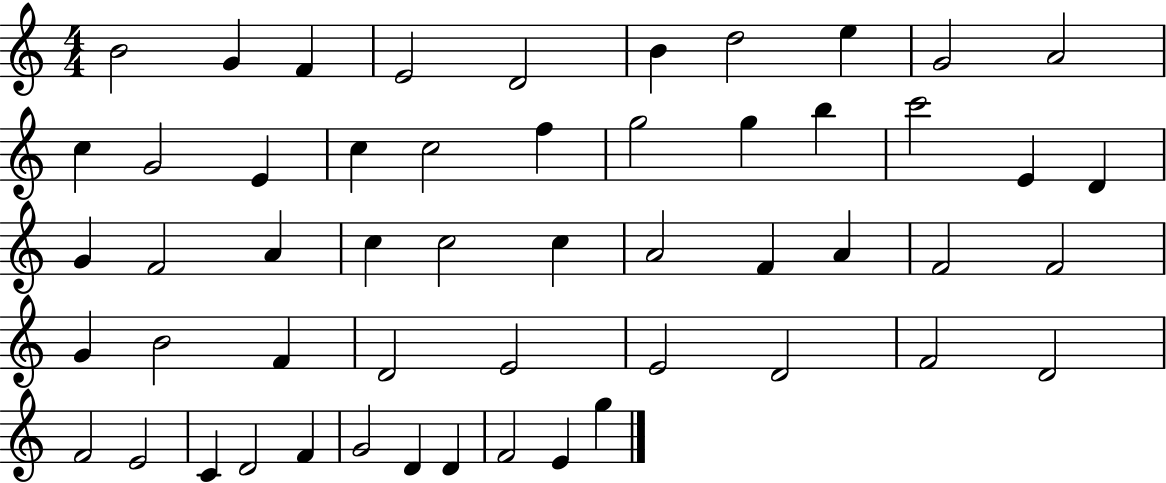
B4/h G4/q F4/q E4/h D4/h B4/q D5/h E5/q G4/h A4/h C5/q G4/h E4/q C5/q C5/h F5/q G5/h G5/q B5/q C6/h E4/q D4/q G4/q F4/h A4/q C5/q C5/h C5/q A4/h F4/q A4/q F4/h F4/h G4/q B4/h F4/q D4/h E4/h E4/h D4/h F4/h D4/h F4/h E4/h C4/q D4/h F4/q G4/h D4/q D4/q F4/h E4/q G5/q